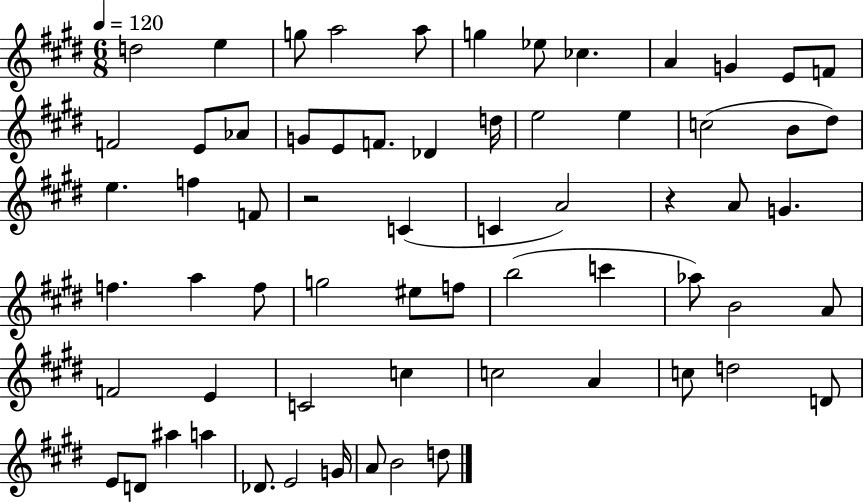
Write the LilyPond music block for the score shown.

{
  \clef treble
  \numericTimeSignature
  \time 6/8
  \key e \major
  \tempo 4 = 120
  d''2 e''4 | g''8 a''2 a''8 | g''4 ees''8 ces''4. | a'4 g'4 e'8 f'8 | \break f'2 e'8 aes'8 | g'8 e'8 f'8. des'4 d''16 | e''2 e''4 | c''2( b'8 dis''8) | \break e''4. f''4 f'8 | r2 c'4( | c'4 a'2) | r4 a'8 g'4. | \break f''4. a''4 f''8 | g''2 eis''8 f''8 | b''2( c'''4 | aes''8) b'2 a'8 | \break f'2 e'4 | c'2 c''4 | c''2 a'4 | c''8 d''2 d'8 | \break e'8 d'8 ais''4 a''4 | des'8. e'2 g'16 | a'8 b'2 d''8 | \bar "|."
}